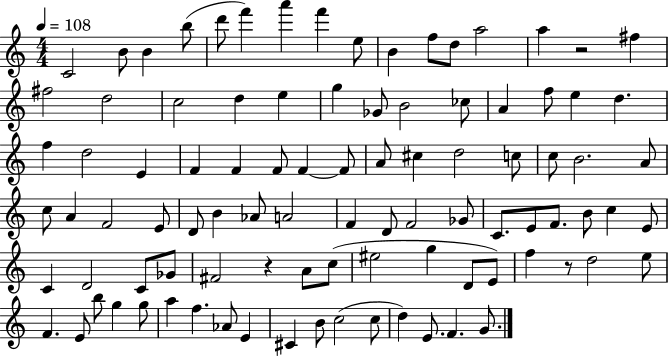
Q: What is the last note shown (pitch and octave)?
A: G4